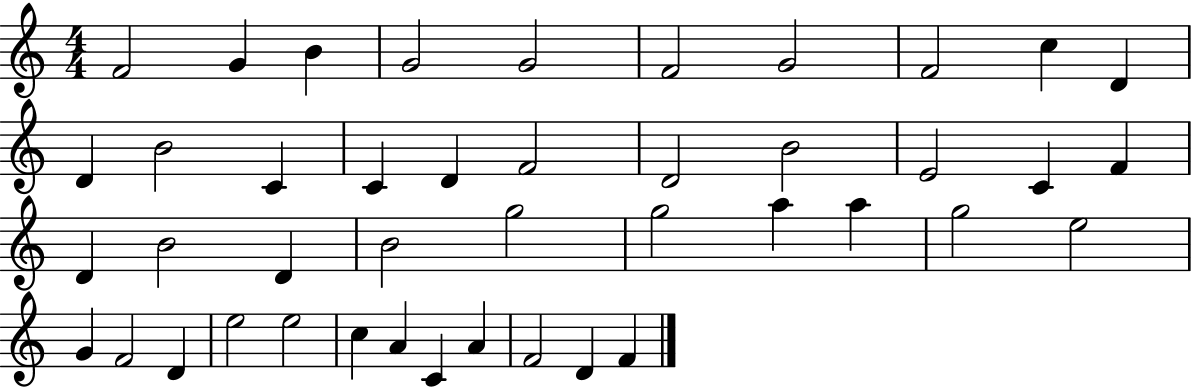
X:1
T:
M:4/4
L:1/8
K:C
F4 G2 B2 | G4 G4 | F4 G4 | F4 c2 D2 |
D2 B4 C2 | C2 D2 F4 | D4 B4 | E4 C2 F2 |
D2 B4 D2 | B4 g4 | g4 a2 a2 | g4 e4 |
G2 F4 D2 | e4 e4 | c2 A2 C2 A2 | F4 D2 F2 |]